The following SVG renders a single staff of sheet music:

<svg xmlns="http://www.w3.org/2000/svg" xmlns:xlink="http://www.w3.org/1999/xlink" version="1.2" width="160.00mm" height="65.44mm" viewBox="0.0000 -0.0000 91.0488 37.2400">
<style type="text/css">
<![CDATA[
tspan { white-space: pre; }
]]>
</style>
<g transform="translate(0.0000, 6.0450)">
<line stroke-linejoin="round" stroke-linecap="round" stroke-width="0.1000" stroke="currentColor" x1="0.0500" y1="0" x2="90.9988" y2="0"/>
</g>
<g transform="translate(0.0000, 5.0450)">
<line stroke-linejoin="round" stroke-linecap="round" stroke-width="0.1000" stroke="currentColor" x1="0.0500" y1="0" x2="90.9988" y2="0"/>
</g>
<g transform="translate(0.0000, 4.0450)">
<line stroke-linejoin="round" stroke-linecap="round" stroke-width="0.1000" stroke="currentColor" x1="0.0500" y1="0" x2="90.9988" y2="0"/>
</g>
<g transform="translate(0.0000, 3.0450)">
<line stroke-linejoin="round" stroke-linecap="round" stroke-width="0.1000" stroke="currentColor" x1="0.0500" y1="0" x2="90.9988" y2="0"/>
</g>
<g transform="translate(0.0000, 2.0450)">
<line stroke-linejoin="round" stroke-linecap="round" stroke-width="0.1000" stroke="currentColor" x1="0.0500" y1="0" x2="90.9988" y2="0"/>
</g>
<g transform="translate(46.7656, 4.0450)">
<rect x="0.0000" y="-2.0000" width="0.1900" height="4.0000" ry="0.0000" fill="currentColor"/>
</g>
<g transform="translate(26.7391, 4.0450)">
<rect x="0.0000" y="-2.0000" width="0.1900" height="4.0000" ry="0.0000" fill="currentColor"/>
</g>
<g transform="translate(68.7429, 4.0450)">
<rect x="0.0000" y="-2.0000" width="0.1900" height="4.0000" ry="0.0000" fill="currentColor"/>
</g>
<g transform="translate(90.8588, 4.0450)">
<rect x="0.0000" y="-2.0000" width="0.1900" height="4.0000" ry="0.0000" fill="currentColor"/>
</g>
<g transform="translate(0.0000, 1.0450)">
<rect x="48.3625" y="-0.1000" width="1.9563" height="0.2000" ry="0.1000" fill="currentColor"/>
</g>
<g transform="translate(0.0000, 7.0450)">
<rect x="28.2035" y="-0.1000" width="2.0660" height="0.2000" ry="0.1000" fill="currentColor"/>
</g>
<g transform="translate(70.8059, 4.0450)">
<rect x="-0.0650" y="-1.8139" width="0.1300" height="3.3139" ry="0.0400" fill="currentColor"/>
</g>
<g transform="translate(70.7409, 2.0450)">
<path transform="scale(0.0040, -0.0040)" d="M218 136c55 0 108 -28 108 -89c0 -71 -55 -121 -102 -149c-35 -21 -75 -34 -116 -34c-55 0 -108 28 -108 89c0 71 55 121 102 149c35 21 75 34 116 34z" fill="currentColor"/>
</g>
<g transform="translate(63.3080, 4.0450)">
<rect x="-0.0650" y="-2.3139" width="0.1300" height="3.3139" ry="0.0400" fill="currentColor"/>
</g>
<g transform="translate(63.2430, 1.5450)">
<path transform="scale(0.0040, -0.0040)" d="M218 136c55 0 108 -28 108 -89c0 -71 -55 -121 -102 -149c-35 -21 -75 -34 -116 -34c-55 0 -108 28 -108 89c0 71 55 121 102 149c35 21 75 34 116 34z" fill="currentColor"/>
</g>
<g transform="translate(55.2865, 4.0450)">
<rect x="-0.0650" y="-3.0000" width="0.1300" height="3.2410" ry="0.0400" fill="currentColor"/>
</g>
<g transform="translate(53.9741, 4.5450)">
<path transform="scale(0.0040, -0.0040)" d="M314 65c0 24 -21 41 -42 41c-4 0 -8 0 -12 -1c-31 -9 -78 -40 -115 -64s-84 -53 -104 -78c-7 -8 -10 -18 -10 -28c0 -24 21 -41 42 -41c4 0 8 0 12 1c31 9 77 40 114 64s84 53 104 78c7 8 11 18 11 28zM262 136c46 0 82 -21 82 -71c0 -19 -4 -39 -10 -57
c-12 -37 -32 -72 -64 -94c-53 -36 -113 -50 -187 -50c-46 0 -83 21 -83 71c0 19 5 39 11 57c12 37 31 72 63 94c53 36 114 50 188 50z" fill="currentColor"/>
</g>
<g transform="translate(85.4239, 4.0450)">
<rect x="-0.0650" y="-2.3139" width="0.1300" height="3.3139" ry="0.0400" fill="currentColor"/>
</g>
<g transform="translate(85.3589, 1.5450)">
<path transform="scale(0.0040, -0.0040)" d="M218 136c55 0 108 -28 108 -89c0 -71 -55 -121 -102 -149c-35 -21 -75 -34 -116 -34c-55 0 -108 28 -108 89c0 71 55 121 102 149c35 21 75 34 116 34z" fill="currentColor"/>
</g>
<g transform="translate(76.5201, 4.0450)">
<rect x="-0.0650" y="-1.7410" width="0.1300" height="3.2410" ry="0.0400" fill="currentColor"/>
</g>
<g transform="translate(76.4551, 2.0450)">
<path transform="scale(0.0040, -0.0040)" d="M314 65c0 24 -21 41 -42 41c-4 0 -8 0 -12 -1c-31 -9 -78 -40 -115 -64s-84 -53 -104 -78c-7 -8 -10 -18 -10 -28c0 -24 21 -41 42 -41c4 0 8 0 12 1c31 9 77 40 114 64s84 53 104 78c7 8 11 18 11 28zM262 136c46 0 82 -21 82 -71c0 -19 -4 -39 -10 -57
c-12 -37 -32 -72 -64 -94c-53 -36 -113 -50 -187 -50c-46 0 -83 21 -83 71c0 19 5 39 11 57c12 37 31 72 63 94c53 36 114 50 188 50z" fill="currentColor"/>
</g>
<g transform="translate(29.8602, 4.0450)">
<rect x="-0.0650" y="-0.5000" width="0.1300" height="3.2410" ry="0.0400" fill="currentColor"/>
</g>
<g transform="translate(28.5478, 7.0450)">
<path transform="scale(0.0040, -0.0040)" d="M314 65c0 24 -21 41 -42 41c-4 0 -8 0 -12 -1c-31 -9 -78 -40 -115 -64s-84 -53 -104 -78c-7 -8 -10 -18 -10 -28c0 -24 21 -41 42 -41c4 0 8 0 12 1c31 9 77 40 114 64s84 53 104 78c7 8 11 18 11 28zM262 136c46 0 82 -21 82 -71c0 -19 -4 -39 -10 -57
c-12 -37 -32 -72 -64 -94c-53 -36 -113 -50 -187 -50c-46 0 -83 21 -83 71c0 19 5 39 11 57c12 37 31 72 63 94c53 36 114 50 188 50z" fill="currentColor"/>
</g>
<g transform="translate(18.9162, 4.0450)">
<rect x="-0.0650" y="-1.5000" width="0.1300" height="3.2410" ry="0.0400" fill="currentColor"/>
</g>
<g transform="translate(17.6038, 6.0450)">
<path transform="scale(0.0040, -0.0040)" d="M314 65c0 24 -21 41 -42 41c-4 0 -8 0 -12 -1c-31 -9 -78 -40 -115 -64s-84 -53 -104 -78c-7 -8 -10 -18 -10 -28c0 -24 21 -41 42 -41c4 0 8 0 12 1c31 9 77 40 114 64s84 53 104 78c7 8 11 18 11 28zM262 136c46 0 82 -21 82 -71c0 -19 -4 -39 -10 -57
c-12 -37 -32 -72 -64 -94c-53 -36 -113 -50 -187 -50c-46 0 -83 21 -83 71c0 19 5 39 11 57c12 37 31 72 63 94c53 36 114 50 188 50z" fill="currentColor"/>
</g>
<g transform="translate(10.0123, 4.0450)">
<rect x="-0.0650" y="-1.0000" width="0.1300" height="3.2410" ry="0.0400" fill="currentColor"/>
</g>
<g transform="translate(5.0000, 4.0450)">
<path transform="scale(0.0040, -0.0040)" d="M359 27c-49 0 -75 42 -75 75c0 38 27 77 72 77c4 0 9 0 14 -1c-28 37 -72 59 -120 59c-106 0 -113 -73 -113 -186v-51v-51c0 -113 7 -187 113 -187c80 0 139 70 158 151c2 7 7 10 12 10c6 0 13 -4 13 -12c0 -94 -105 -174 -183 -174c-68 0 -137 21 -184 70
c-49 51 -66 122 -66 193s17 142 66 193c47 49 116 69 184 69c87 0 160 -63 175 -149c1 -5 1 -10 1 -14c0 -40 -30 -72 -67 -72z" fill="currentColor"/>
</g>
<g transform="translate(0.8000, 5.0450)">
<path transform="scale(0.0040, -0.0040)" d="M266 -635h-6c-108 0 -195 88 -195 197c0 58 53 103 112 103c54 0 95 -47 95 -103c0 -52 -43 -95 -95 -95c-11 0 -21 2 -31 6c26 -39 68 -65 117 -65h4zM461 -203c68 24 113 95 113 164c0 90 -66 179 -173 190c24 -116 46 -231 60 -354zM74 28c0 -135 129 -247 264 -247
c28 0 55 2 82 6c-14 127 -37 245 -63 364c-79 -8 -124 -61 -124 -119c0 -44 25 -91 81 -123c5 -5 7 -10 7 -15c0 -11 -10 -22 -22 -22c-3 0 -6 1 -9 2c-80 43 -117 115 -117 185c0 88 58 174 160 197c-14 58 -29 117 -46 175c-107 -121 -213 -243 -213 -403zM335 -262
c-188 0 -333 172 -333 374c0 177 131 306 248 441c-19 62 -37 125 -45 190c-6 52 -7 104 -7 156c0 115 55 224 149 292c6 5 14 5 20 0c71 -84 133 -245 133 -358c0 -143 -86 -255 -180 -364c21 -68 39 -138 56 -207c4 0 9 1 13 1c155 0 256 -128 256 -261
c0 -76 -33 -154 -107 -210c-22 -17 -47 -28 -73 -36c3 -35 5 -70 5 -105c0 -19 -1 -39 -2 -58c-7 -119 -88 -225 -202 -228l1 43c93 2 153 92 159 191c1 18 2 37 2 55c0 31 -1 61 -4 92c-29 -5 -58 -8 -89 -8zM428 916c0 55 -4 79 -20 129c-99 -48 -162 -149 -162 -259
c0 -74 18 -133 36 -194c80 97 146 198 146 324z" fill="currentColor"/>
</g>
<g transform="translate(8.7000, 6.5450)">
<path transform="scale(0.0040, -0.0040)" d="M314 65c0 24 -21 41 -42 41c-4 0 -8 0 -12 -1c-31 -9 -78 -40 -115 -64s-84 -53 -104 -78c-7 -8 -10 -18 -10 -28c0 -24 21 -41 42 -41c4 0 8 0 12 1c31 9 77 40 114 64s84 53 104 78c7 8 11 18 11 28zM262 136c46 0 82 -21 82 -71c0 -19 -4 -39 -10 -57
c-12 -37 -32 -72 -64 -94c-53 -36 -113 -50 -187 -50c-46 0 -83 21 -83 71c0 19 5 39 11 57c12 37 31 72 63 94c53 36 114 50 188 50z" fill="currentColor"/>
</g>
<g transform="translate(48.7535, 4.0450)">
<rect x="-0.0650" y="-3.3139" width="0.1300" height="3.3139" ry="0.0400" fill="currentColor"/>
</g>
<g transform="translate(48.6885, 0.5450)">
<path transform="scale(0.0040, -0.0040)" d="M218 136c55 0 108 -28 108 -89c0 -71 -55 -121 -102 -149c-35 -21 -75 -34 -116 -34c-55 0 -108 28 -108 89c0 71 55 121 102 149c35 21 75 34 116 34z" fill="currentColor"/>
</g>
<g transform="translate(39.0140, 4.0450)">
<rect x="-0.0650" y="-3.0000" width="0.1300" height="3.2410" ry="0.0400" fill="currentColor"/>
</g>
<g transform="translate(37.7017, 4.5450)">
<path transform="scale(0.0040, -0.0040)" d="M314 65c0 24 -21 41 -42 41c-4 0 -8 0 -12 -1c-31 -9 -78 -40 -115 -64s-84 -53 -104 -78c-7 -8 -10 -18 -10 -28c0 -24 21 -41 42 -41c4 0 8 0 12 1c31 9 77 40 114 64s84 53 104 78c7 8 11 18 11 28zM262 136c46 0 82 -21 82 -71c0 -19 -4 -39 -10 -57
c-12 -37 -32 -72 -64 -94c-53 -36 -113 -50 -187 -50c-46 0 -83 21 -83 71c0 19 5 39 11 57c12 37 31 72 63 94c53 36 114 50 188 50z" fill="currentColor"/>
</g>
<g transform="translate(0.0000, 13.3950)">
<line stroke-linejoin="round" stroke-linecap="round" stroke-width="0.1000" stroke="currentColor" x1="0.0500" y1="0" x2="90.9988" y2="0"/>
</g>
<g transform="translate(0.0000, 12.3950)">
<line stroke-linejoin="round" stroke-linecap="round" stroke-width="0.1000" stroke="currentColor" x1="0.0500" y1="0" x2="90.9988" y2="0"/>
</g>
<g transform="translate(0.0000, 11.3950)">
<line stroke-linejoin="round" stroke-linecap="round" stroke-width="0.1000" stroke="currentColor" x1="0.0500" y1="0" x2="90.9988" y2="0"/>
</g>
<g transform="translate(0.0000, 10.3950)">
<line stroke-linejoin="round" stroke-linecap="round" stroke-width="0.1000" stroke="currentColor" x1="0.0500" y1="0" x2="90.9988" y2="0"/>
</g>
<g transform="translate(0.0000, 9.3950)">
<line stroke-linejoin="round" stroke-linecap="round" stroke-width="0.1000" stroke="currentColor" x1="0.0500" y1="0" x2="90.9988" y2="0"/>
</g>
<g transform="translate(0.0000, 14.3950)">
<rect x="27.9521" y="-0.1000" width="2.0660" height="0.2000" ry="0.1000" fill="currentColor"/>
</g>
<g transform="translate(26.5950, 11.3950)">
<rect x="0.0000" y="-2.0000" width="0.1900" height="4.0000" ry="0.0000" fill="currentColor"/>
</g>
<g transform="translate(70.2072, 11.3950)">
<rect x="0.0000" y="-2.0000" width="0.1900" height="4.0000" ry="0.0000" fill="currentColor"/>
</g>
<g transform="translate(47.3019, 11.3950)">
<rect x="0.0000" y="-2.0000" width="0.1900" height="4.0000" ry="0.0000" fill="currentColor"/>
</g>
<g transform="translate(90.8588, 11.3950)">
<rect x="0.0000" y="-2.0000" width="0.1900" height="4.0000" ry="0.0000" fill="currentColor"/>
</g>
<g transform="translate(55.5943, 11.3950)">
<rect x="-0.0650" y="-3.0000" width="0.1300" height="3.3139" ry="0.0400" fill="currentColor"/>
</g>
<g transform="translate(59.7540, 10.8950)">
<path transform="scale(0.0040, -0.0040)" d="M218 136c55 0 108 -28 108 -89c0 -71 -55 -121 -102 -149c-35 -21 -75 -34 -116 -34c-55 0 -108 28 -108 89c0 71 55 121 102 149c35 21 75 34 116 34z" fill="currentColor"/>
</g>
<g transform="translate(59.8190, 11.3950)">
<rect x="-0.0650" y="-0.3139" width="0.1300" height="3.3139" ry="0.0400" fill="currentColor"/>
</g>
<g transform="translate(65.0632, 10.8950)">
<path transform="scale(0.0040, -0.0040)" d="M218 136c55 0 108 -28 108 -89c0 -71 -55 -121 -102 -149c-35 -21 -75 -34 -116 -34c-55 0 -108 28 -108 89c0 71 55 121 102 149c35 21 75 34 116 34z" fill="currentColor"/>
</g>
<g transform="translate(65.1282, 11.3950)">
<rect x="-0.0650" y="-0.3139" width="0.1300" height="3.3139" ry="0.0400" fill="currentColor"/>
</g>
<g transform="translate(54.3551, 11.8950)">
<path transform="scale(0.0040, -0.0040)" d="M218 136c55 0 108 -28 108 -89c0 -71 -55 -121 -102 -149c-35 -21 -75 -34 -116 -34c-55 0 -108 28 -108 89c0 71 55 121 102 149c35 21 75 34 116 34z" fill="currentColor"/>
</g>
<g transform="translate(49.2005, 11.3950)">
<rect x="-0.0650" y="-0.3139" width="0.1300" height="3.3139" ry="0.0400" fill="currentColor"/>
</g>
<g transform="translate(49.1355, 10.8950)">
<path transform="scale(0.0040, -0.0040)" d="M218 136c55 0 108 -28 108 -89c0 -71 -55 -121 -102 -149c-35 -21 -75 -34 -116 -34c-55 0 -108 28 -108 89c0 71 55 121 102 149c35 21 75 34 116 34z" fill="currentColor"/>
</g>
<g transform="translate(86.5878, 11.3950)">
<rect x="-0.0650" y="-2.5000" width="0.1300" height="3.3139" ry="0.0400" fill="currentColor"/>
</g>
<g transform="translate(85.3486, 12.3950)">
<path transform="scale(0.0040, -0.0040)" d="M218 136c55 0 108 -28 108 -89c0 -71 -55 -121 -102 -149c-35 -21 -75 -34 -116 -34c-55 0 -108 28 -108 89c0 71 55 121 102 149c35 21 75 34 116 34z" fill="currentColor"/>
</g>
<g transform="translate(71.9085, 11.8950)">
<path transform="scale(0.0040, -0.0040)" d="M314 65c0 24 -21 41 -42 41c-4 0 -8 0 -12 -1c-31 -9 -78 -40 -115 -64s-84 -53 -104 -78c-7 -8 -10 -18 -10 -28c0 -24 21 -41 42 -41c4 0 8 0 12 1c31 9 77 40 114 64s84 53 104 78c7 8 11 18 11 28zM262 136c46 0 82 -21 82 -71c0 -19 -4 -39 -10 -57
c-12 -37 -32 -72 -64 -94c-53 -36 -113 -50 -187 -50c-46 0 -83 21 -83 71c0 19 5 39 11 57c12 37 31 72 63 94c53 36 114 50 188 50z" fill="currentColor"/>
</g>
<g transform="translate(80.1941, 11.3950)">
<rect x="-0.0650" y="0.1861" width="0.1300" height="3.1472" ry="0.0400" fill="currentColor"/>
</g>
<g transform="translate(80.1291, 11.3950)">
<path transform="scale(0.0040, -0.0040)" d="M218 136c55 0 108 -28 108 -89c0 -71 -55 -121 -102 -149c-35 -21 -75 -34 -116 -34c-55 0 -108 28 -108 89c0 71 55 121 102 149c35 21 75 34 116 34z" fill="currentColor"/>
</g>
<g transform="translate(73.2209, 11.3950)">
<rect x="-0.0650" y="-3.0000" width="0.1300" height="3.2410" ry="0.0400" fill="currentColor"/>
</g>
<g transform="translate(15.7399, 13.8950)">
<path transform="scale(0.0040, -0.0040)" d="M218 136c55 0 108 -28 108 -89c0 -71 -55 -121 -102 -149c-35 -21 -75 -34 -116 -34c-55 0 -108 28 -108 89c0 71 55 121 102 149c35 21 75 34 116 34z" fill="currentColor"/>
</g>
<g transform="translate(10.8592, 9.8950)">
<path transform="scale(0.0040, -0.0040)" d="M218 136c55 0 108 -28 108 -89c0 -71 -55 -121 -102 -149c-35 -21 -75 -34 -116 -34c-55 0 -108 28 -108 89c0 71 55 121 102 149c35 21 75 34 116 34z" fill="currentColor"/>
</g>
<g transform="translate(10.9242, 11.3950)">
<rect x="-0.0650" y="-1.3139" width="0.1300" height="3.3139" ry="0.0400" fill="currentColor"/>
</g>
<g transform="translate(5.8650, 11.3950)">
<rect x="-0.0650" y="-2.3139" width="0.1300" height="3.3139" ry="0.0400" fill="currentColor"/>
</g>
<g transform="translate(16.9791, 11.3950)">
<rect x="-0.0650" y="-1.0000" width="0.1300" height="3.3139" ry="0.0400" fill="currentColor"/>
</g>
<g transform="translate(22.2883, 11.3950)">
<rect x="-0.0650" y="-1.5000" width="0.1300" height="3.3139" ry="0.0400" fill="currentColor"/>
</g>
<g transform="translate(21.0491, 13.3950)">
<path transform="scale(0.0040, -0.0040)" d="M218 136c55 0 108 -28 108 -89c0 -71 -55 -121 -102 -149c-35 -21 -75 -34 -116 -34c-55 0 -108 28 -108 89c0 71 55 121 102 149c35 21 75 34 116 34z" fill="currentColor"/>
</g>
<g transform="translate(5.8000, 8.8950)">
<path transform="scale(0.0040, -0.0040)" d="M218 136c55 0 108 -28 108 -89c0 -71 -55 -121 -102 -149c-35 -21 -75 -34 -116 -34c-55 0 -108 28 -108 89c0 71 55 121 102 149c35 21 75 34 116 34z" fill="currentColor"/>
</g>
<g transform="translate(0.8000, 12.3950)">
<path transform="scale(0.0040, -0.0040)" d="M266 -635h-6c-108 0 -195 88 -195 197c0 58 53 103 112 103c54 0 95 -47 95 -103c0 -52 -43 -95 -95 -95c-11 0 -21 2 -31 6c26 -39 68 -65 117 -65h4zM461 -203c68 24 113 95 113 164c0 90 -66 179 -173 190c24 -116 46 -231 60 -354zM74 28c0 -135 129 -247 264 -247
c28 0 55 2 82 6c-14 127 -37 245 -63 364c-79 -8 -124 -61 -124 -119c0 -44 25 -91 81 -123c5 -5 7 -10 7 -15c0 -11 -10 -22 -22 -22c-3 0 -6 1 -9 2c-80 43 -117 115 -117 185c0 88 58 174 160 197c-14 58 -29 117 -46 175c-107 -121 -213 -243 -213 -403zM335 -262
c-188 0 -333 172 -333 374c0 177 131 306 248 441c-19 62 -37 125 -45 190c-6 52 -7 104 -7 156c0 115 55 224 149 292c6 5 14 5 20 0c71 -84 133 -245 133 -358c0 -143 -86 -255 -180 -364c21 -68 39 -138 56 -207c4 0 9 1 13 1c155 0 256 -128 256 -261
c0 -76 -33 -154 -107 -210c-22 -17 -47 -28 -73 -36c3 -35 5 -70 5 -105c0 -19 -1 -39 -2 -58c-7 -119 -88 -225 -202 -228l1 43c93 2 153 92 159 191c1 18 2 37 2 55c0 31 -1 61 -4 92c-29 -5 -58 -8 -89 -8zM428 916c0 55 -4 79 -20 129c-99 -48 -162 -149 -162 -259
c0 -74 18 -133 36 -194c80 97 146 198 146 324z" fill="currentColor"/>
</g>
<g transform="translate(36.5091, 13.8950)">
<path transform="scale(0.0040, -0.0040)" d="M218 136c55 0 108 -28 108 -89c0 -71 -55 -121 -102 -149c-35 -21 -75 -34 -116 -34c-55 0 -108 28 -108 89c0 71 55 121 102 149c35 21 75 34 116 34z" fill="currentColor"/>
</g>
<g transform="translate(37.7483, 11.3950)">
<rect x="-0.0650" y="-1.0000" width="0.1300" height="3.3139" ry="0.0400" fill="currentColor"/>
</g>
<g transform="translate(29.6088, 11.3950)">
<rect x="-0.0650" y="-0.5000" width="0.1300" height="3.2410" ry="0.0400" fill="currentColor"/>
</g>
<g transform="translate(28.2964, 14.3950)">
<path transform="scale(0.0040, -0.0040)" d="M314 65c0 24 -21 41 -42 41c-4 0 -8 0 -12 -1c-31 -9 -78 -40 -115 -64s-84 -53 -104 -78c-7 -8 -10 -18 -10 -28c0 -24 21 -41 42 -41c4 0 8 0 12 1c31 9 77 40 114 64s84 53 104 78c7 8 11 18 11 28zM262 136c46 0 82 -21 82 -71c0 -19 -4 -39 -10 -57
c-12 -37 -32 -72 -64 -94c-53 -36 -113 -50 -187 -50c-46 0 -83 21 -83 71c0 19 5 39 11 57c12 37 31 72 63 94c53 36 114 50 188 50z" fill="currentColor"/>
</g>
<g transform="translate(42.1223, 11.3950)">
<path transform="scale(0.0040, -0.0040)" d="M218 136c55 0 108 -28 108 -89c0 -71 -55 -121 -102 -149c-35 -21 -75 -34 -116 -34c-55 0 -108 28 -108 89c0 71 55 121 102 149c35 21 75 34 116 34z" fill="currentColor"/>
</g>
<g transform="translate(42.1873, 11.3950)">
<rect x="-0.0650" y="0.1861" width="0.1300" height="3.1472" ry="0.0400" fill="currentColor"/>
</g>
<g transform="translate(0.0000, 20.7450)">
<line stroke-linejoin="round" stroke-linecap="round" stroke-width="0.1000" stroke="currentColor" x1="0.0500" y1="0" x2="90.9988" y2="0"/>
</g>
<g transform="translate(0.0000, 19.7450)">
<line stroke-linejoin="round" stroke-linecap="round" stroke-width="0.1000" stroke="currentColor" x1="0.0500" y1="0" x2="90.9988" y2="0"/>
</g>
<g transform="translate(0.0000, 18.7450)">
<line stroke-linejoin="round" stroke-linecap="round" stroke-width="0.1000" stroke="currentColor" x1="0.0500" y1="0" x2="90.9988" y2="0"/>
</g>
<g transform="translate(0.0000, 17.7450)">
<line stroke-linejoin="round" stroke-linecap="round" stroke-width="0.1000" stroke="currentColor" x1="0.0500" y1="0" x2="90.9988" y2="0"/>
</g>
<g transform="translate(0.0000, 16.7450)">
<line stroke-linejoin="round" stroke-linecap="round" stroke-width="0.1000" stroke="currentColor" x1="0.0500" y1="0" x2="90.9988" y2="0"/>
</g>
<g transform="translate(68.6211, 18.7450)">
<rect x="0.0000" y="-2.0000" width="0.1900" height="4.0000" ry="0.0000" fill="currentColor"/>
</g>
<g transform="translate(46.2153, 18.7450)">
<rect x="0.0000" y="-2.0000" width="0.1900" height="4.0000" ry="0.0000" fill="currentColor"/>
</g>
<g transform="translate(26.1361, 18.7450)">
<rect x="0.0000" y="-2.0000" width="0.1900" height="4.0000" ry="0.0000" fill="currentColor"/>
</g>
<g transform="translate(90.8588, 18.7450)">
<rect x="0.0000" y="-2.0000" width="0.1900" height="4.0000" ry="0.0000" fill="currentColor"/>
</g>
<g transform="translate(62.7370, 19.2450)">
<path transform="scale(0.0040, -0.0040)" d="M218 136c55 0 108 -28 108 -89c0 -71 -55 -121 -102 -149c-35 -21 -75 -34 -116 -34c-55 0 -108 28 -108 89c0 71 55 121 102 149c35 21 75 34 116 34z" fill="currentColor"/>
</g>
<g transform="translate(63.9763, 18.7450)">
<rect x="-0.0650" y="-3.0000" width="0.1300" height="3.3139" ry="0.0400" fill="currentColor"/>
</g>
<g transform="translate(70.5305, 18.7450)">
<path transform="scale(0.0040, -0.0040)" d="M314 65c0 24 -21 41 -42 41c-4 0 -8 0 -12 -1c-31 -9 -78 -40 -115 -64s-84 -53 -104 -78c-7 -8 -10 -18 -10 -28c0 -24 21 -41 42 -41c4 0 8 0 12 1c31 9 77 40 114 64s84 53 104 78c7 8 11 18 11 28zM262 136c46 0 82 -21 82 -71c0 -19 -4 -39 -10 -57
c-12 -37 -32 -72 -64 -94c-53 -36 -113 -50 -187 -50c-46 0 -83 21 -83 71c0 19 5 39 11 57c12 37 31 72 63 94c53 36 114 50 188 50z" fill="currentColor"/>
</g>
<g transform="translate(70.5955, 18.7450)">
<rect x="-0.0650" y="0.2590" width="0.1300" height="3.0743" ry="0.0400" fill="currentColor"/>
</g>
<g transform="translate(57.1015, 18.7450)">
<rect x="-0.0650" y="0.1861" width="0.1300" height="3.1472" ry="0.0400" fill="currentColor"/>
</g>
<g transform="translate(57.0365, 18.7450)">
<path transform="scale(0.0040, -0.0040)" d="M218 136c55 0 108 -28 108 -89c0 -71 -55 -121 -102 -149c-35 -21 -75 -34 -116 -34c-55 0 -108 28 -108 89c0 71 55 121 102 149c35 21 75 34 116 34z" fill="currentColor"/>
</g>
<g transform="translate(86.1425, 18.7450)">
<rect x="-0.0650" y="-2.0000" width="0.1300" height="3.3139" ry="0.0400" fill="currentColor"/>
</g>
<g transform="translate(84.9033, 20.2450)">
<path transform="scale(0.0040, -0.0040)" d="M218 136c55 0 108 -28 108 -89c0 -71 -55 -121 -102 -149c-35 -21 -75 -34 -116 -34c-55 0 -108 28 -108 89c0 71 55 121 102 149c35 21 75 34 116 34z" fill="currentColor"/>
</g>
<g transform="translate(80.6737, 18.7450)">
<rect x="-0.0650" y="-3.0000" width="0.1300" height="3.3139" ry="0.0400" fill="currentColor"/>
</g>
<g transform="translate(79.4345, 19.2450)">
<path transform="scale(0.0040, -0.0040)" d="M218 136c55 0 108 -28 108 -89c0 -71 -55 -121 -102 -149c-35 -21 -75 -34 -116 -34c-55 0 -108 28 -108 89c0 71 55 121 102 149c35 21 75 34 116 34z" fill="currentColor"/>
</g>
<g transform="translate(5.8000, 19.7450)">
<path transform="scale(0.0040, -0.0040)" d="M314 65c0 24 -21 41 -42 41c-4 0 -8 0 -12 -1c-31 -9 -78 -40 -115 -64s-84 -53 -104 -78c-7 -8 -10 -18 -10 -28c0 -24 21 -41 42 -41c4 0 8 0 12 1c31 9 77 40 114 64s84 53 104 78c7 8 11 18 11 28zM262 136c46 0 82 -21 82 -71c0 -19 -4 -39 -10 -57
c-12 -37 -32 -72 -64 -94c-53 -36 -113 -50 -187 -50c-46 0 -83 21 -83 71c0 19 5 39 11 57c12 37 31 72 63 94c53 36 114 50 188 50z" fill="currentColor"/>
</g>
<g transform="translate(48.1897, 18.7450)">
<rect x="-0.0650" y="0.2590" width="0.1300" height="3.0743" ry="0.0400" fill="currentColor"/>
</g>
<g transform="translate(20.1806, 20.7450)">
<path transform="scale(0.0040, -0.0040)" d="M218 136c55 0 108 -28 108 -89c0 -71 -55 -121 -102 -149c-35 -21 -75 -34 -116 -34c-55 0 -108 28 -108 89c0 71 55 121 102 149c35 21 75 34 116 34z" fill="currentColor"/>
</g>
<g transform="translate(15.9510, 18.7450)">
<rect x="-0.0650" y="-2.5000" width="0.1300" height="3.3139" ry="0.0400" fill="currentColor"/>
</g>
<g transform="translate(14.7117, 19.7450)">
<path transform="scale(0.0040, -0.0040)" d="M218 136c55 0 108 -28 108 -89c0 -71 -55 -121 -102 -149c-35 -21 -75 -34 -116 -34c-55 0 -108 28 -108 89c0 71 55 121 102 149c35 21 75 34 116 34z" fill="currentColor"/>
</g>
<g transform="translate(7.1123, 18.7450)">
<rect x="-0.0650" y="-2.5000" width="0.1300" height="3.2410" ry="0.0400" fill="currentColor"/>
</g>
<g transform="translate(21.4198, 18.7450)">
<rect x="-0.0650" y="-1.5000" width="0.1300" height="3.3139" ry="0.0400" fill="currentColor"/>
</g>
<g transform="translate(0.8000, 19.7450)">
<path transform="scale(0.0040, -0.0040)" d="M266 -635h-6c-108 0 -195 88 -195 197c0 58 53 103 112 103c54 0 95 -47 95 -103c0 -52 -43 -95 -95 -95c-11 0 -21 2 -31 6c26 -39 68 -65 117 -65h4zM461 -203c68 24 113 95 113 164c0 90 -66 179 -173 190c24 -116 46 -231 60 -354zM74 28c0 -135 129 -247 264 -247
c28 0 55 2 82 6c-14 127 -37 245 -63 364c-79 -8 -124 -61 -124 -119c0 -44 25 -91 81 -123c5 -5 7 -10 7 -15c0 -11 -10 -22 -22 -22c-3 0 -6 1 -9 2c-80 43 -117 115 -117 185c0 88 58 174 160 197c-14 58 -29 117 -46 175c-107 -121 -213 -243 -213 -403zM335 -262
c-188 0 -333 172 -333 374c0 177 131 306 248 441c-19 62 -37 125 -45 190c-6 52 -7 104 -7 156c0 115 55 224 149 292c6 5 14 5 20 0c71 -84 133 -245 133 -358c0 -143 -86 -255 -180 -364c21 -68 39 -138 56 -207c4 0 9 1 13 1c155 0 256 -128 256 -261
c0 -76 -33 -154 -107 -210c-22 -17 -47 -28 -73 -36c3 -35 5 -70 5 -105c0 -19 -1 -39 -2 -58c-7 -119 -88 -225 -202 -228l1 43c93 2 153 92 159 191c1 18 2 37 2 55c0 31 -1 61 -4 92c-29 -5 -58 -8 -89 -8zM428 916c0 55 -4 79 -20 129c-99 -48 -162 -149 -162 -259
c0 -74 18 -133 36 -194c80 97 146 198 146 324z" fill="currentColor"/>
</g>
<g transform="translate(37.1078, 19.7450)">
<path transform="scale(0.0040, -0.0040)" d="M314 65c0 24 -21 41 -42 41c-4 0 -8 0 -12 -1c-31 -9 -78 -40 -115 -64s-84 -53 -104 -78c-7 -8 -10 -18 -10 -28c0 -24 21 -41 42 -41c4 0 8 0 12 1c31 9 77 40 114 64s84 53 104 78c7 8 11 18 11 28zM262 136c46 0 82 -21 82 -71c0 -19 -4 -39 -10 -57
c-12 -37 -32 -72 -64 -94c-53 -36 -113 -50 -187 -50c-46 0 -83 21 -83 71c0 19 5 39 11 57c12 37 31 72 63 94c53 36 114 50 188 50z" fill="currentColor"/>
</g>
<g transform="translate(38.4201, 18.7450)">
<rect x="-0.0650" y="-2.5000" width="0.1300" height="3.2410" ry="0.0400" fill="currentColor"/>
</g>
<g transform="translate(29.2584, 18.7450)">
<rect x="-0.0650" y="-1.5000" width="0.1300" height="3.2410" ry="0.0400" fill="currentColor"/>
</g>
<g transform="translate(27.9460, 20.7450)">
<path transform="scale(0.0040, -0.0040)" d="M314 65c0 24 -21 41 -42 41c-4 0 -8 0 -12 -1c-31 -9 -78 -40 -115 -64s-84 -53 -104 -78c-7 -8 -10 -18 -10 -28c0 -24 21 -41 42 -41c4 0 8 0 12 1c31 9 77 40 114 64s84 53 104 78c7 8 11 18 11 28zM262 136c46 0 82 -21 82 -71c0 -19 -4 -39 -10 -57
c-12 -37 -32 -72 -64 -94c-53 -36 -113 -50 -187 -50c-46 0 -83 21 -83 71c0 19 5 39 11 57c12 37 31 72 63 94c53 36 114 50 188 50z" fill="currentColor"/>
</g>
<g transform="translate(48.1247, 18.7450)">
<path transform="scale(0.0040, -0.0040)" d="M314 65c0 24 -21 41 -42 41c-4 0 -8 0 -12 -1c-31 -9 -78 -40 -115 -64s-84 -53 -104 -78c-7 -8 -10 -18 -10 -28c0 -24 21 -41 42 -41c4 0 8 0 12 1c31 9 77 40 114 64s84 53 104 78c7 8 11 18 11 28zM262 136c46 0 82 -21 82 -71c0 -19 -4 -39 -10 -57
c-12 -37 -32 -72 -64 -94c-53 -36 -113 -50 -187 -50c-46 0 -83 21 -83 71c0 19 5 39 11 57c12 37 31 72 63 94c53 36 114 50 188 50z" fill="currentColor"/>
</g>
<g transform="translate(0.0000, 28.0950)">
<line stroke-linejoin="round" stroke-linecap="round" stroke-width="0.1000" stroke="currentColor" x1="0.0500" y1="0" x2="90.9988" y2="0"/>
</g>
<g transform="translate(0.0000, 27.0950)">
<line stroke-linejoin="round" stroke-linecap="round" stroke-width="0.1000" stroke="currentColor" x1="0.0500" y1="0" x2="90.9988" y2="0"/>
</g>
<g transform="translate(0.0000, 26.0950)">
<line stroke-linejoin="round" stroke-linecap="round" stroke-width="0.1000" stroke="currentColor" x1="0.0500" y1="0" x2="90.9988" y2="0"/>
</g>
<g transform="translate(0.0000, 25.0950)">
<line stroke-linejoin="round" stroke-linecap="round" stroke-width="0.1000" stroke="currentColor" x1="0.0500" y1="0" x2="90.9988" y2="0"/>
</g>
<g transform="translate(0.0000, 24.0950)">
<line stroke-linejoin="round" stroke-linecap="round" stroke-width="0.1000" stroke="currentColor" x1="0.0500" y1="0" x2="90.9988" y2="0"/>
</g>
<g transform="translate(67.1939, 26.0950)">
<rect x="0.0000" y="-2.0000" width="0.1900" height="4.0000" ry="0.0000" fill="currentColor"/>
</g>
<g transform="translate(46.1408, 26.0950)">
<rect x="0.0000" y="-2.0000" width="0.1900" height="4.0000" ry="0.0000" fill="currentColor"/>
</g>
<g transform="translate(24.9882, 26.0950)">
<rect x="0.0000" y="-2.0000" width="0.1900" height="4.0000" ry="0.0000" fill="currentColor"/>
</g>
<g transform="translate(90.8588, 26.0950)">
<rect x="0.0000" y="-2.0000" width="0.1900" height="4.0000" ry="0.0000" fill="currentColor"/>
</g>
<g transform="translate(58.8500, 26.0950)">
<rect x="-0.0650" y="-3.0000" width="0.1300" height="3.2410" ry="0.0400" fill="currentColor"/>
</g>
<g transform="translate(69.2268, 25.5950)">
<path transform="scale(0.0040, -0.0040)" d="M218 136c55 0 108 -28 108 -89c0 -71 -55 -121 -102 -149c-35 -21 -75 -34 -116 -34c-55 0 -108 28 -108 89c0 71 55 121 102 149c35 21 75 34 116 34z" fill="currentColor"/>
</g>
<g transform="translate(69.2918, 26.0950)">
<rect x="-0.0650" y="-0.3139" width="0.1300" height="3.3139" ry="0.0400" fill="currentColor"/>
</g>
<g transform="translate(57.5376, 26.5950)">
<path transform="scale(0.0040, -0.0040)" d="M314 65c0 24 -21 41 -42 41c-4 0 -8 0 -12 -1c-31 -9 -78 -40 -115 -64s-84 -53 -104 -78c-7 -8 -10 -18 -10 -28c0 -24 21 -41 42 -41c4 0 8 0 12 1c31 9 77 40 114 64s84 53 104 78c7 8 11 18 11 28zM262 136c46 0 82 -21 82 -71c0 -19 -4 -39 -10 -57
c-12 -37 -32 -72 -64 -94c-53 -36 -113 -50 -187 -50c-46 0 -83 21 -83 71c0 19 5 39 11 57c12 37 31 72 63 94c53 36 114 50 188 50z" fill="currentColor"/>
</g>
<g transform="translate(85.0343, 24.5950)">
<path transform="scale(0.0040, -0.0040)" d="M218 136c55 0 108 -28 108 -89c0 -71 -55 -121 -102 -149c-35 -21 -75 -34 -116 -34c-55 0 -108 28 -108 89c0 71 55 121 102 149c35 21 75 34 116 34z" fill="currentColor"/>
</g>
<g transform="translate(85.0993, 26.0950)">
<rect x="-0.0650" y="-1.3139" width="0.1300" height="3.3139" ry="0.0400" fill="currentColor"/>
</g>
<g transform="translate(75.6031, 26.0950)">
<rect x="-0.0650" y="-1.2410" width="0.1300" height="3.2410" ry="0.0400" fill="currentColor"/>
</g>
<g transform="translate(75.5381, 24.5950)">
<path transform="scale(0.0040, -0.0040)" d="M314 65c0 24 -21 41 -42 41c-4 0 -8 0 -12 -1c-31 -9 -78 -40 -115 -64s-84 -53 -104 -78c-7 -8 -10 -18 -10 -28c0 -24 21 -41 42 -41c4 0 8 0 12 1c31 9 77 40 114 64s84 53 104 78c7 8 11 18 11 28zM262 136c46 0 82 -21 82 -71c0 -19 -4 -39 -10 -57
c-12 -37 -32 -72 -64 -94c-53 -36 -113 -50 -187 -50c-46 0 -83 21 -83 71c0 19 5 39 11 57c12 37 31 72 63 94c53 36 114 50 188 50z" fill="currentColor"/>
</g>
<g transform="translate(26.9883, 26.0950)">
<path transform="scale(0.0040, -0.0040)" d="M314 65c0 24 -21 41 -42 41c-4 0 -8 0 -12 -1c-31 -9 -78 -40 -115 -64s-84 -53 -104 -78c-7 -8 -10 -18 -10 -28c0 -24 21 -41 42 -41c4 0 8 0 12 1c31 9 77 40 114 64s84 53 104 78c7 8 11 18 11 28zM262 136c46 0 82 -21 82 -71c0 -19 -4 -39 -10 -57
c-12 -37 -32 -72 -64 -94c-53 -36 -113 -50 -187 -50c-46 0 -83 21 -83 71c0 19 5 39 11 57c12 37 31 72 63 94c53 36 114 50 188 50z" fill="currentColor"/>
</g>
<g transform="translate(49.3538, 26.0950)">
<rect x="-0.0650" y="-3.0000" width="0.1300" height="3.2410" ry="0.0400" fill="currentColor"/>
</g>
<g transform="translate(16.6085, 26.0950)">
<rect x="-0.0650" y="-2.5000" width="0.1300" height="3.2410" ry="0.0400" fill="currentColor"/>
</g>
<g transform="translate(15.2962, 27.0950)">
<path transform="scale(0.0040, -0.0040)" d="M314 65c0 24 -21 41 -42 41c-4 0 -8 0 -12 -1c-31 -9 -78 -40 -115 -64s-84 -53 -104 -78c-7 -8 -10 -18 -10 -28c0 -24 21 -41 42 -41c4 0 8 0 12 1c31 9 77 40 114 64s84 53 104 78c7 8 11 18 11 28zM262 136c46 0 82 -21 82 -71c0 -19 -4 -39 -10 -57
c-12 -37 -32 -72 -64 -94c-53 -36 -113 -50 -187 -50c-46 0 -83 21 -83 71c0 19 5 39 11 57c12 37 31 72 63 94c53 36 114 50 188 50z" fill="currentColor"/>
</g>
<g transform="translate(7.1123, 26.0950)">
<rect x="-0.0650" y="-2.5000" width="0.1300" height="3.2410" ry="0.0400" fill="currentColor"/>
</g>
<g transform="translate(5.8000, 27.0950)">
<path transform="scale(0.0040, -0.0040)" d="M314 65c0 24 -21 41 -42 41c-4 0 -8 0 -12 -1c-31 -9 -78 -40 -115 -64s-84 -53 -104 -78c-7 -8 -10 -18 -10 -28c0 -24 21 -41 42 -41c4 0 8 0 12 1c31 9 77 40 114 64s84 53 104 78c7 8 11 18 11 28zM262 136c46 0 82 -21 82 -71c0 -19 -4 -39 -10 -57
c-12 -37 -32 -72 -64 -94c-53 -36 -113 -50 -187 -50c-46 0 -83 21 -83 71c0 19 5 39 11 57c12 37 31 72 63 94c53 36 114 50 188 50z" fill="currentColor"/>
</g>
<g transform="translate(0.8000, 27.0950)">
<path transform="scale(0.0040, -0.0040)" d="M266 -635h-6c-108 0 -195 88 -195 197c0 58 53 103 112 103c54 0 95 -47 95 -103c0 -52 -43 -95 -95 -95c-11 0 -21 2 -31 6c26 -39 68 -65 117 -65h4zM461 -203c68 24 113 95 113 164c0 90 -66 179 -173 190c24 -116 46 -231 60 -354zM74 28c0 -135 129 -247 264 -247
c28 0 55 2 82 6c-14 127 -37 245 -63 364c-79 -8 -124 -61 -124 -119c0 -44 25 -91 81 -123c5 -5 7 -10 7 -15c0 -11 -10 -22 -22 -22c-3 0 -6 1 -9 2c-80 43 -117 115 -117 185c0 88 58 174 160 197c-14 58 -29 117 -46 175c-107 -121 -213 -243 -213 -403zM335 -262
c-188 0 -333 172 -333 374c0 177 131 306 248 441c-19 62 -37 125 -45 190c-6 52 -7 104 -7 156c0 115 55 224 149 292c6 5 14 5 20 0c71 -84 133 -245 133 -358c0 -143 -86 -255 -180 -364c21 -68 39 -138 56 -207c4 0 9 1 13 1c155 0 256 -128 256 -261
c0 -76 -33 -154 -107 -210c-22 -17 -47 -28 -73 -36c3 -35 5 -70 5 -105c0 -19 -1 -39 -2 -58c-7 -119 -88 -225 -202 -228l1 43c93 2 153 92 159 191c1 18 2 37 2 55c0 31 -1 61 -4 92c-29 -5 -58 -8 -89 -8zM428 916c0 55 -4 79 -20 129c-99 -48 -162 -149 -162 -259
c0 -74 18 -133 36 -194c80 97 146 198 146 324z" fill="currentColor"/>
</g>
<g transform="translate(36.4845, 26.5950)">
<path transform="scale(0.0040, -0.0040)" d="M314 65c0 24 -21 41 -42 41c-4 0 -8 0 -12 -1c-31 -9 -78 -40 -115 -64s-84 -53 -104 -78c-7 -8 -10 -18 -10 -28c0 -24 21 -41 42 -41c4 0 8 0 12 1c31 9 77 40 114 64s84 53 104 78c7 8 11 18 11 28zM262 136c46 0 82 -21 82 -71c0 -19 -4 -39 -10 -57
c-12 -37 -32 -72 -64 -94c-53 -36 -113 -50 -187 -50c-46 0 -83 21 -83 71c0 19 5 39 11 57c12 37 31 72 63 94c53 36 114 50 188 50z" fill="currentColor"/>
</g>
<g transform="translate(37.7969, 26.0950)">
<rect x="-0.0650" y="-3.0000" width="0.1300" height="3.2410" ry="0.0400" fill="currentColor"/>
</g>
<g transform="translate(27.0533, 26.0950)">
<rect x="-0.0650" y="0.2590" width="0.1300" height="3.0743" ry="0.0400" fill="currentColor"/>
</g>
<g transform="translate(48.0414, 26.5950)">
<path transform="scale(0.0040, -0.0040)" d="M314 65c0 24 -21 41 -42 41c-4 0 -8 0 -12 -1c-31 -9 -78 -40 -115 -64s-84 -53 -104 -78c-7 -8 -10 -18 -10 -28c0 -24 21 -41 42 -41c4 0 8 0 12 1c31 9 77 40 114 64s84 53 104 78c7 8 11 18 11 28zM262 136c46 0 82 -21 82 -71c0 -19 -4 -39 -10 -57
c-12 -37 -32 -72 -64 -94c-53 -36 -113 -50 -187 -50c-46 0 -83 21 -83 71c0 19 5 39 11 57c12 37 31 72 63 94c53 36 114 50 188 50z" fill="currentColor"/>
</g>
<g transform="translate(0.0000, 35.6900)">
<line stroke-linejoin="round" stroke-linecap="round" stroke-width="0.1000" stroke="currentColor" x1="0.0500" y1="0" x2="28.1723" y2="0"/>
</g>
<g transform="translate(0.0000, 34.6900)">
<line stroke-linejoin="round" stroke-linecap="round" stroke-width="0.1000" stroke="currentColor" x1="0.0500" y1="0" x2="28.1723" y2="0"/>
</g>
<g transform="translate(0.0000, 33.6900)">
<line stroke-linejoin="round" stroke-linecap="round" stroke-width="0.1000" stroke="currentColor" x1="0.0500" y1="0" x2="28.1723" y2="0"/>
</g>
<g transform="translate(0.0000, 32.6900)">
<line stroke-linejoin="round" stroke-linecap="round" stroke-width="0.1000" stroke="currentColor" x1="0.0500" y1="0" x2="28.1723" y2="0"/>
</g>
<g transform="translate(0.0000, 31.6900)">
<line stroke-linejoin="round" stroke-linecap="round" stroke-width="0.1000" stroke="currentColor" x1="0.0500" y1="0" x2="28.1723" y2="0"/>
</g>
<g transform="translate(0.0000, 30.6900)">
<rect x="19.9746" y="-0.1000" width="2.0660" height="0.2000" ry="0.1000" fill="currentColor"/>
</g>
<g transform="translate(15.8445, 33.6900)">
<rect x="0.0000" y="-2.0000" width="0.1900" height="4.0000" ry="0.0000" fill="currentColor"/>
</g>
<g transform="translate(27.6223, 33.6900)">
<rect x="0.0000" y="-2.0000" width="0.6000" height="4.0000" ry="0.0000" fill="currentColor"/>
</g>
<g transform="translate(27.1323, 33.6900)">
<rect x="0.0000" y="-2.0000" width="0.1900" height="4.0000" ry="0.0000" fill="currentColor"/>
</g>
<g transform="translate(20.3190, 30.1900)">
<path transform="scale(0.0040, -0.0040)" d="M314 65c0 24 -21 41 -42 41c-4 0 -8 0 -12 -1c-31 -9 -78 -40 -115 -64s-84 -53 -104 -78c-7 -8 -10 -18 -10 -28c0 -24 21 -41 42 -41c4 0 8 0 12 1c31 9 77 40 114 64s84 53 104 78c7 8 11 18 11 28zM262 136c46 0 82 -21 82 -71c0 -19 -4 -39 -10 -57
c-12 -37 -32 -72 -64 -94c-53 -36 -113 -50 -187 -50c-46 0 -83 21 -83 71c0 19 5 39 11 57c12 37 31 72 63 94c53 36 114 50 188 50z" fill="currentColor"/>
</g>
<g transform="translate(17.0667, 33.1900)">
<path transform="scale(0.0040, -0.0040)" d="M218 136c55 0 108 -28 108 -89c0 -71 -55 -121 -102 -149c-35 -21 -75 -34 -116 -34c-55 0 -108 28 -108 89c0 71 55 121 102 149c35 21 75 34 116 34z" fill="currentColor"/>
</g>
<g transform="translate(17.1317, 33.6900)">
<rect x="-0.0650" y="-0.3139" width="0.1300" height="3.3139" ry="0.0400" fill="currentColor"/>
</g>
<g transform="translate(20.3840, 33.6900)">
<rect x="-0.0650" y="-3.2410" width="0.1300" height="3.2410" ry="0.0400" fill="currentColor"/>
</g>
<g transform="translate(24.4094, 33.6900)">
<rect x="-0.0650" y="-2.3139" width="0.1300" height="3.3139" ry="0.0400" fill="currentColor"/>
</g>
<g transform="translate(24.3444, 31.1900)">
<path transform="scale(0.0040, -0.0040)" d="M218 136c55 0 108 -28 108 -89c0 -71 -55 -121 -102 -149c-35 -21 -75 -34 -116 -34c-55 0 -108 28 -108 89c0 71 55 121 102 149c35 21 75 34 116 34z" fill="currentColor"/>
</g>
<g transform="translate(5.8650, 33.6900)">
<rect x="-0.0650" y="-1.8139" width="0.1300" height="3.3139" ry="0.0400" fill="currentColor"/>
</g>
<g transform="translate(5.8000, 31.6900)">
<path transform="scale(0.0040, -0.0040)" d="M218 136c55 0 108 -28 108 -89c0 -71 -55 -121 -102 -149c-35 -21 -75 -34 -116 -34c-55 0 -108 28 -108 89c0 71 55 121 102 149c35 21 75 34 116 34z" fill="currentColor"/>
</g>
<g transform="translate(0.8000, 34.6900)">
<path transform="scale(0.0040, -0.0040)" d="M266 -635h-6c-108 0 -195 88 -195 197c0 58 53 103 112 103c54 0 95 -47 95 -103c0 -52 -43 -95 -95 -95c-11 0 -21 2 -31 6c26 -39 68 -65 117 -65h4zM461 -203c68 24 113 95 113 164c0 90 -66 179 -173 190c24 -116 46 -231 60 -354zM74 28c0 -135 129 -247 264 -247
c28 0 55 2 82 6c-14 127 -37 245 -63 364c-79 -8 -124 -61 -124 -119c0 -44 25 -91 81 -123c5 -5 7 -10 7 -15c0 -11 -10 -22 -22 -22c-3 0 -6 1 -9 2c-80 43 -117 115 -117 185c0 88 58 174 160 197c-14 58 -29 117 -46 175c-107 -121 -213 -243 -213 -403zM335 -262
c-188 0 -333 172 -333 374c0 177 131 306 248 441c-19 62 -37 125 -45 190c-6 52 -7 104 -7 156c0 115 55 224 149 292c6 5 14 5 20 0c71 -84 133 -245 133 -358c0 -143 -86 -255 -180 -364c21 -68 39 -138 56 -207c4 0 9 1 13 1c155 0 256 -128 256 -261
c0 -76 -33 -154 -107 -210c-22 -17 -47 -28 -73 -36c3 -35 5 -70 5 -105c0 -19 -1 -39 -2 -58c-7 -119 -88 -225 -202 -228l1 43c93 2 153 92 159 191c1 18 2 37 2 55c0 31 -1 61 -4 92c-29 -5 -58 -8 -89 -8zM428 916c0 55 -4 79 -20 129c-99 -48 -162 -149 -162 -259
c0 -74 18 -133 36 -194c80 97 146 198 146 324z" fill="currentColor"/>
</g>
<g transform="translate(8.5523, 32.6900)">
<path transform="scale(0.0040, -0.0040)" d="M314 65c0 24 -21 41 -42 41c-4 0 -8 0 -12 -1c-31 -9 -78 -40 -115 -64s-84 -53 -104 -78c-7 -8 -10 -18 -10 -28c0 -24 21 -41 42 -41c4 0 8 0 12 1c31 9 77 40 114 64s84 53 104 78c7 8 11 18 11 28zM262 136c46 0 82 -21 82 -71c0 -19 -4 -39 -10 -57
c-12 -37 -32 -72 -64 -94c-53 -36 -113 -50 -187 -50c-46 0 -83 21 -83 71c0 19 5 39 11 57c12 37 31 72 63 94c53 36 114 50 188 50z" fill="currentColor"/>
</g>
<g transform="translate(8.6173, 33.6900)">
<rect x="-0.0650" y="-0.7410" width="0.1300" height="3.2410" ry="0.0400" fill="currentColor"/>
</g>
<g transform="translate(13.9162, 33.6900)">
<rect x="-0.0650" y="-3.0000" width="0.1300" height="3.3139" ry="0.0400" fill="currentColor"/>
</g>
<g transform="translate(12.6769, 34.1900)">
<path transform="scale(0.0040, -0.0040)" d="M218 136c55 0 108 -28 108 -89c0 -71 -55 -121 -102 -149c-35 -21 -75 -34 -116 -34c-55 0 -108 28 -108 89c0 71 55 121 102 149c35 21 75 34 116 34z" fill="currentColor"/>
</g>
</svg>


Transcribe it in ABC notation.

X:1
T:
M:C
L:1/8
K:C
D4 E4 | C4 A4 | b2 A4 g2 | f2 f4 g2 |
g2 e2 D2 E2 | C4 D2 B2 | c2 A2 c2 c2 | A4 B2 G2 |
G4 G2 E2 | E4 G4 | B4 B2 A2 | B4 A2 F2 |
G4 G4 | B4 A4 | A4 A4 | c2 e4 e2 |
f2 d4 A2 | c2 b4 g2 |]